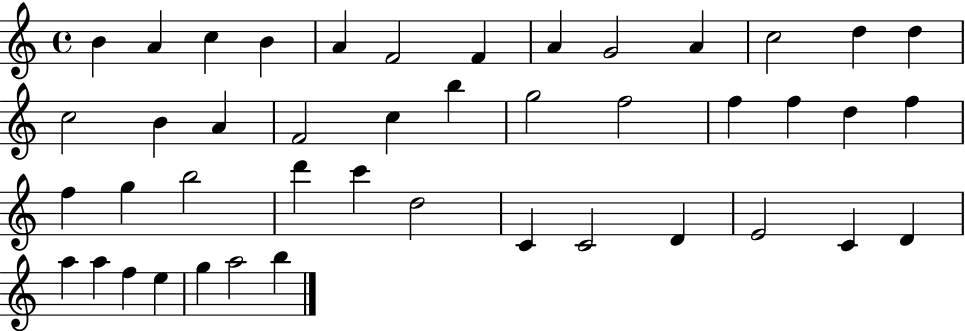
B4/q A4/q C5/q B4/q A4/q F4/h F4/q A4/q G4/h A4/q C5/h D5/q D5/q C5/h B4/q A4/q F4/h C5/q B5/q G5/h F5/h F5/q F5/q D5/q F5/q F5/q G5/q B5/h D6/q C6/q D5/h C4/q C4/h D4/q E4/h C4/q D4/q A5/q A5/q F5/q E5/q G5/q A5/h B5/q